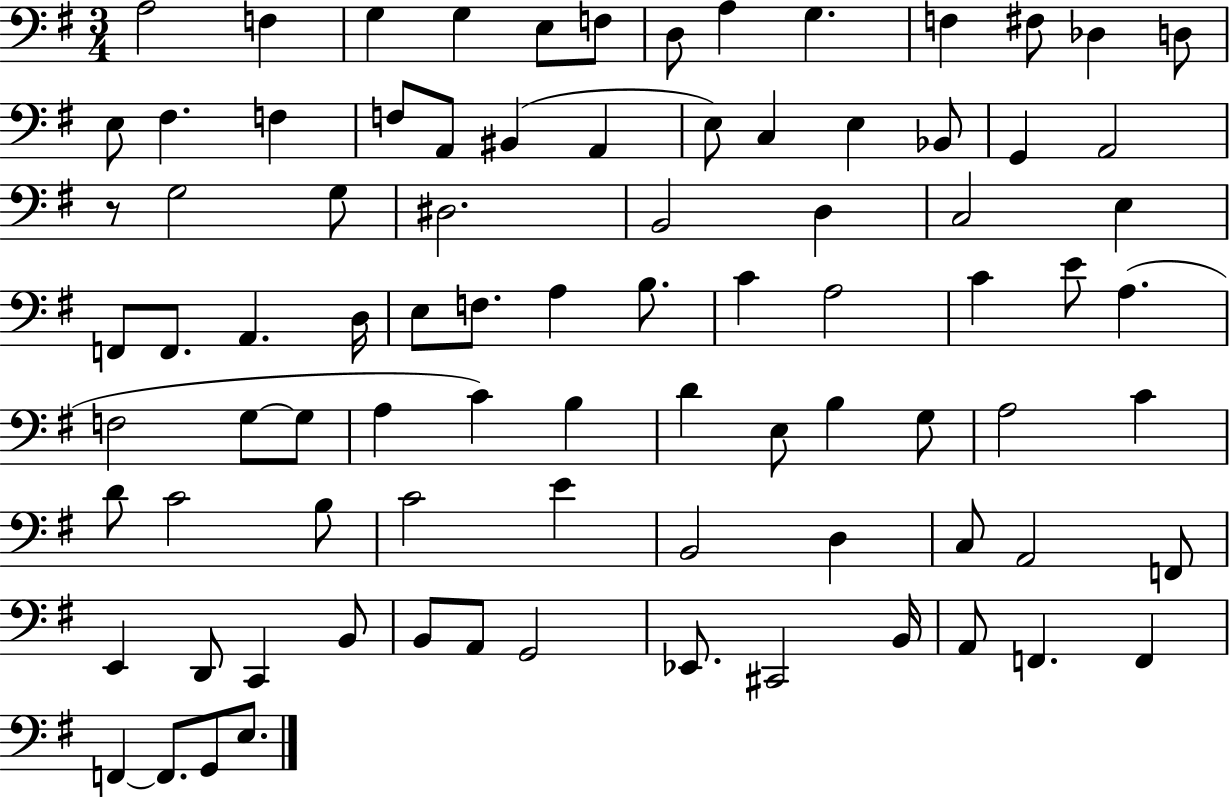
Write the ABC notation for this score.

X:1
T:
M:3/4
L:1/8
K:G clef=bass
A,4 =F,2 | G,2 G,2 E, =F, | D, A,2 G,3 | =F,2 ^F, _D,2 =D, |
E, F,3 =F,2 | =F, A,, (^B,,2 A,,2 | E,) C,2 E,2 _B,, | G,,2 A,,4 |
z G,4 G, | ^D,6 | B,,4 D,2 | C,4 E,2 |
=F,, =F,,3/2 A,,3 D,/2 | E, =F,3/2 A,2 B,3/2 | C2 A,4 | C2 E (A,3 |
=F,4 G,- G, | A,2 C2) B,2 | D2 E, B,2 G, | A,4 C2 |
D C4 B, | C4 E2 | B,,4 D,2 | C, A,,4 =F,, |
E,,2 D,, C,,2 B,, | B,, A,, G,,4 | _E,,3/2 ^C,,4 B,,/2 | A,, =F,,3 =F,,2 |
=F,,2- =F,,3/2 G,, E,3/2 |]